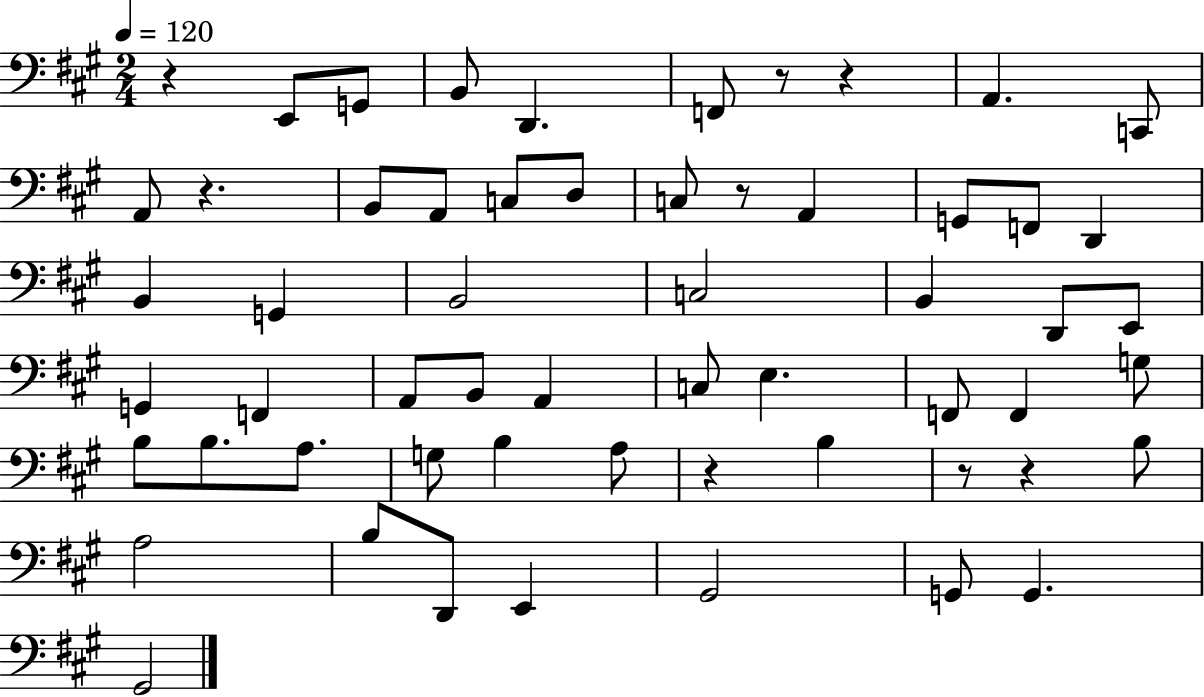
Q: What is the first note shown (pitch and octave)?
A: E2